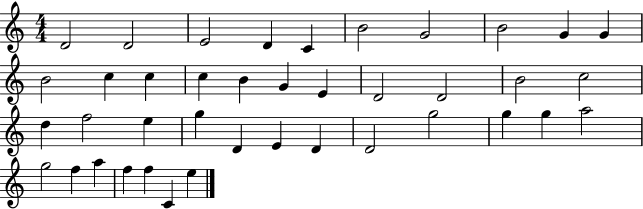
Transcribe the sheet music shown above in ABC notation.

X:1
T:
M:4/4
L:1/8
K:C
D4 D4 | E4 D2 C2 | B4 G4 | B4 G2 G2 |
B4 c2 c2 | c2 B2 G2 E2 | D4 D4 | B4 c4 |
d2 f4 e2 | g2 D2 E2 D2 | D4 g4 | g2 g2 a4 |
g4 f2 a2 | f2 f2 C2 e2 |]